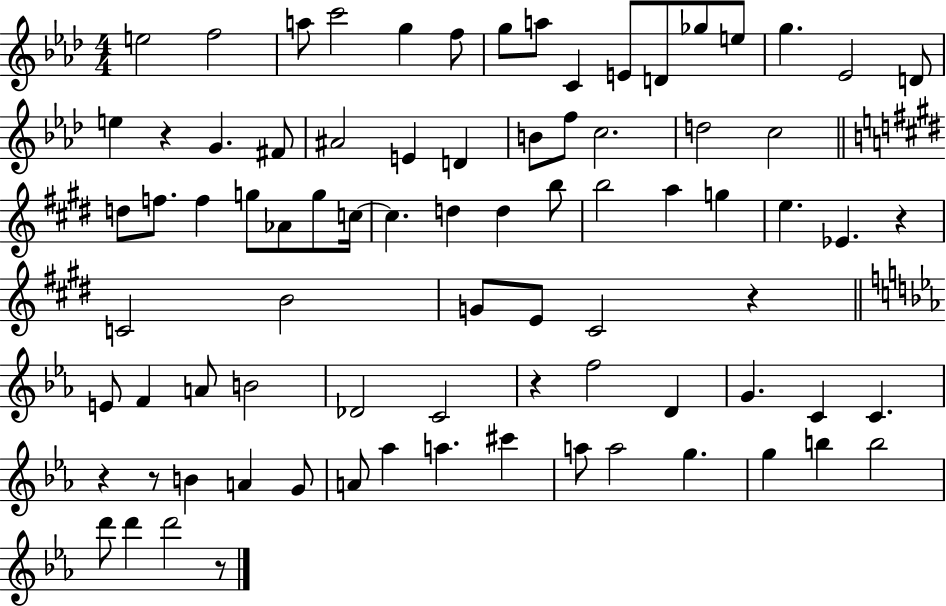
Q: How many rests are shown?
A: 7